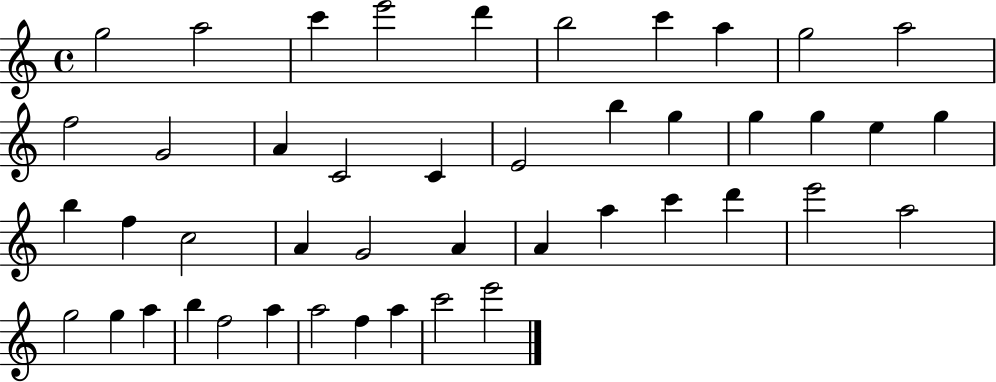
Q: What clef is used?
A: treble